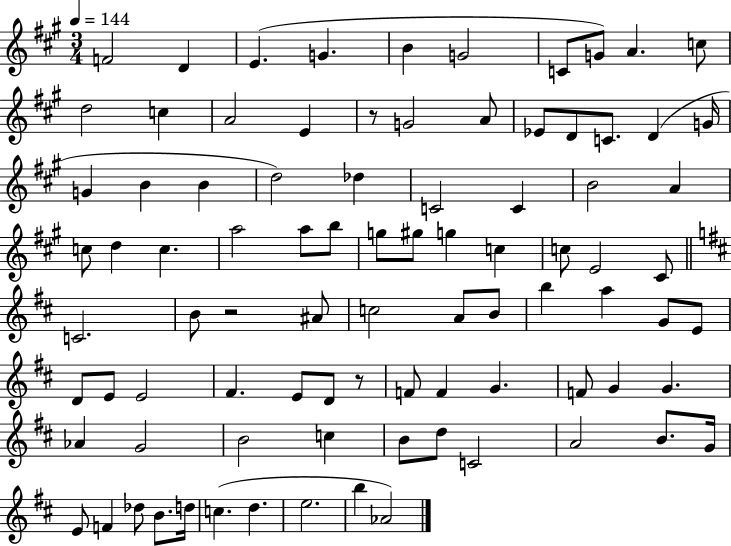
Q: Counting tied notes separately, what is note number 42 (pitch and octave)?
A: E4